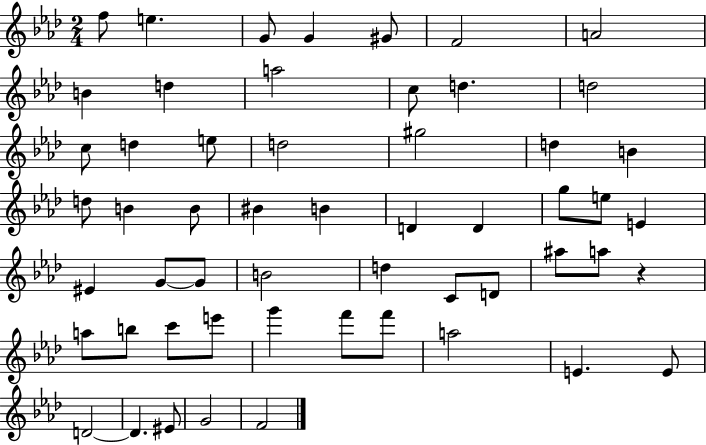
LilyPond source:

{
  \clef treble
  \numericTimeSignature
  \time 2/4
  \key aes \major
  f''8 e''4. | g'8 g'4 gis'8 | f'2 | a'2 | \break b'4 d''4 | a''2 | c''8 d''4. | d''2 | \break c''8 d''4 e''8 | d''2 | gis''2 | d''4 b'4 | \break d''8 b'4 b'8 | bis'4 b'4 | d'4 d'4 | g''8 e''8 e'4 | \break eis'4 g'8~ g'8 | b'2 | d''4 c'8 d'8 | ais''8 a''8 r4 | \break a''8 b''8 c'''8 e'''8 | g'''4 f'''8 f'''8 | a''2 | e'4. e'8 | \break d'2~ | d'4. eis'8 | g'2 | f'2 | \break \bar "|."
}